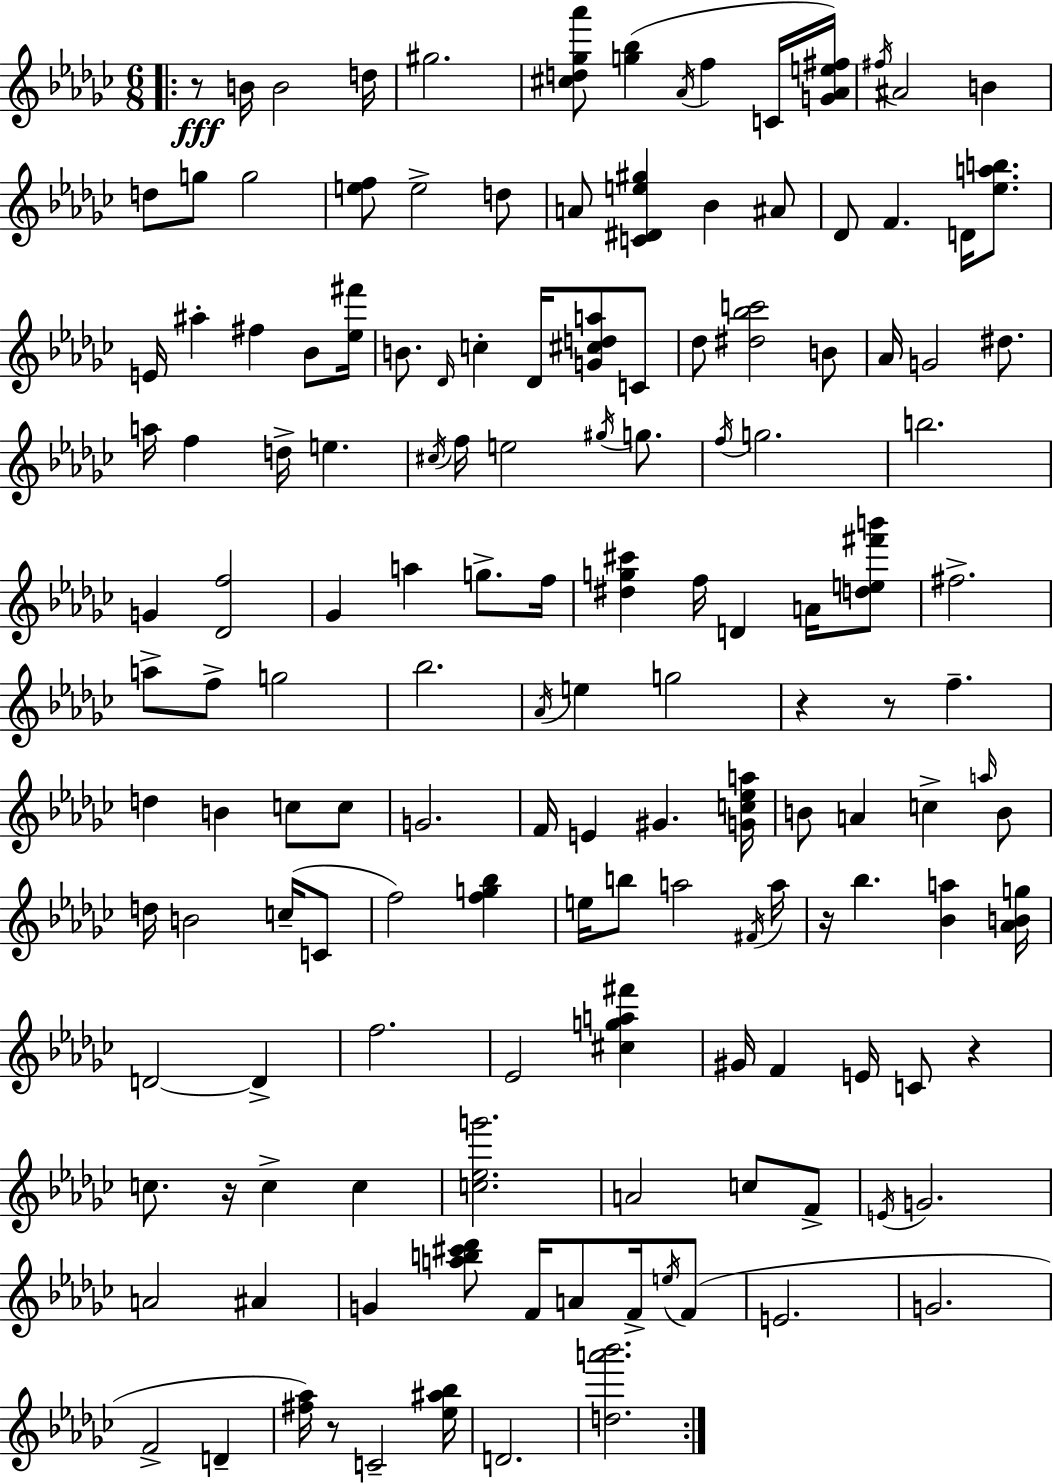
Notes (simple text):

R/e B4/s B4/h D5/s G#5/h. [C#5,D5,Gb5,Ab6]/e [G5,Bb5]/q {Ab4/s} F5/q C4/s [G4,Ab4,E5,F#5]/s {F#5/s} A#4/h B4/q D5/e G5/e G5/h [E5,F5]/e E5/h D5/e A4/e [C4,D#4,E5,G#5]/q Bb4/q A#4/e Db4/e F4/q. D4/s [Eb5,A5,B5]/e. E4/s A#5/q F#5/q Bb4/e [Eb5,F#6]/s B4/e. {Db4/s} C5/q Db4/s [G4,C#5,D5,A5]/e C4/e Db5/e [D#5,Bb5,C6]/h B4/e Ab4/s G4/h D#5/e. A5/s F5/q D5/s E5/q. {C#5/s} F5/s E5/h {G#5/s} G5/e. {F5/s} G5/h. B5/h. G4/q [Db4,F5]/h Gb4/q A5/q G5/e. F5/s [D#5,G5,C#6]/q F5/s D4/q A4/s [D5,E5,F#6,B6]/e F#5/h. A5/e F5/e G5/h Bb5/h. {Ab4/s} E5/q G5/h R/q R/e F5/q. D5/q B4/q C5/e C5/e G4/h. F4/s E4/q G#4/q. [G4,C5,Eb5,A5]/s B4/e A4/q C5/q {A5/s} B4/e D5/s B4/h C5/s C4/e F5/h [F5,G5,Bb5]/q E5/s B5/e A5/h {F#4/s} A5/s R/s Bb5/q. [Bb4,A5]/q [Ab4,B4,G5]/s D4/h D4/q F5/h. Eb4/h [C#5,G5,A5,F#6]/q G#4/s F4/q E4/s C4/e R/q C5/e. R/s C5/q C5/q [C5,Eb5,G6]/h. A4/h C5/e F4/e {E4/s} G4/h. A4/h A#4/q G4/q [A5,B5,C#6,Db6]/e F4/s A4/e F4/s {E5/s} F4/e E4/h. G4/h. F4/h D4/q [F#5,Ab5]/s R/e C4/h [Eb5,A#5,Bb5]/s D4/h. [D5,A6,Bb6]/h.